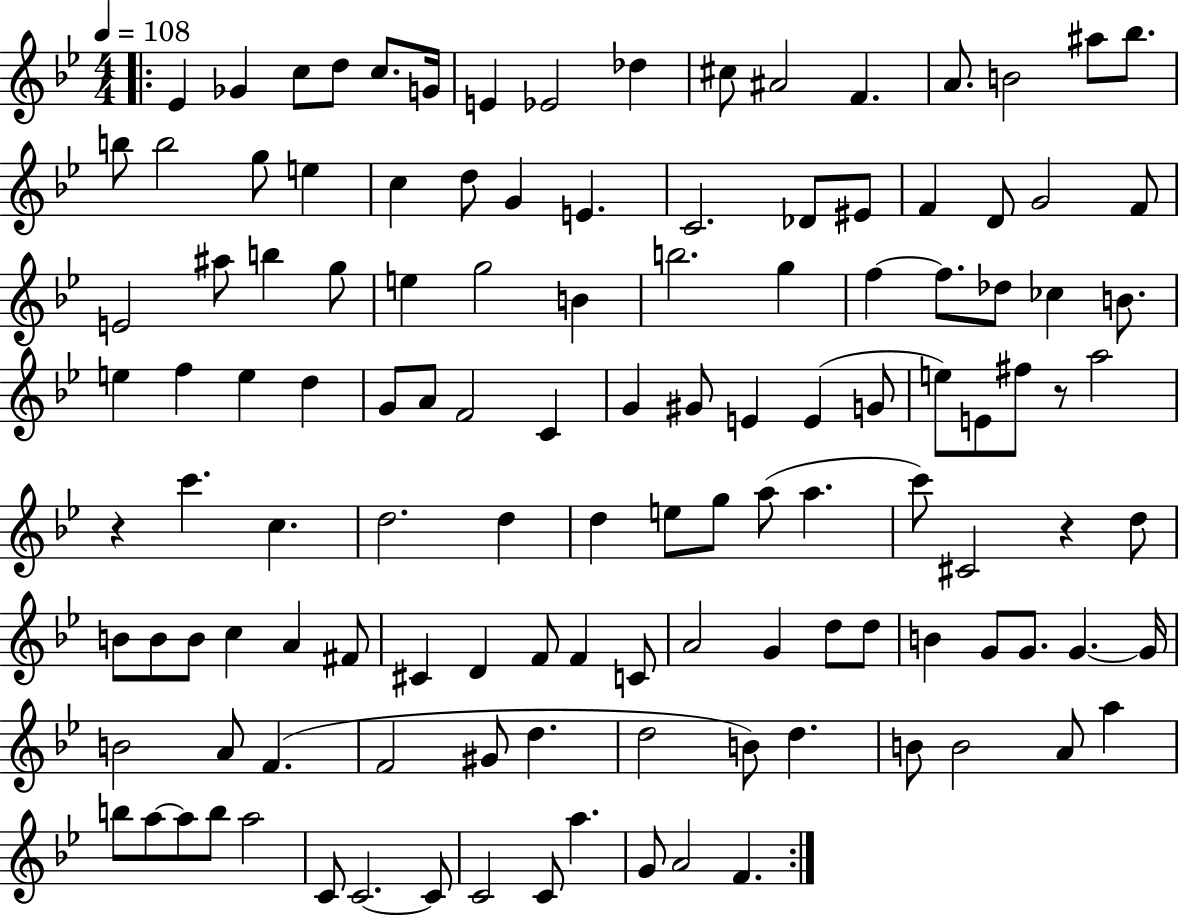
{
  \clef treble
  \numericTimeSignature
  \time 4/4
  \key bes \major
  \tempo 4 = 108
  \repeat volta 2 { \bar ".|:" ees'4 ges'4 c''8 d''8 c''8. g'16 | e'4 ees'2 des''4 | cis''8 ais'2 f'4. | a'8. b'2 ais''8 bes''8. | \break b''8 b''2 g''8 e''4 | c''4 d''8 g'4 e'4. | c'2. des'8 eis'8 | f'4 d'8 g'2 f'8 | \break e'2 ais''8 b''4 g''8 | e''4 g''2 b'4 | b''2. g''4 | f''4~ f''8. des''8 ces''4 b'8. | \break e''4 f''4 e''4 d''4 | g'8 a'8 f'2 c'4 | g'4 gis'8 e'4 e'4( g'8 | e''8) e'8 fis''8 r8 a''2 | \break r4 c'''4. c''4. | d''2. d''4 | d''4 e''8 g''8 a''8( a''4. | c'''8) cis'2 r4 d''8 | \break b'8 b'8 b'8 c''4 a'4 fis'8 | cis'4 d'4 f'8 f'4 c'8 | a'2 g'4 d''8 d''8 | b'4 g'8 g'8. g'4.~ g'16 | \break b'2 a'8 f'4.( | f'2 gis'8 d''4. | d''2 b'8) d''4. | b'8 b'2 a'8 a''4 | \break b''8 a''8~ a''8 b''8 a''2 | c'8 c'2.~ c'8 | c'2 c'8 a''4. | g'8 a'2 f'4. | \break }
}